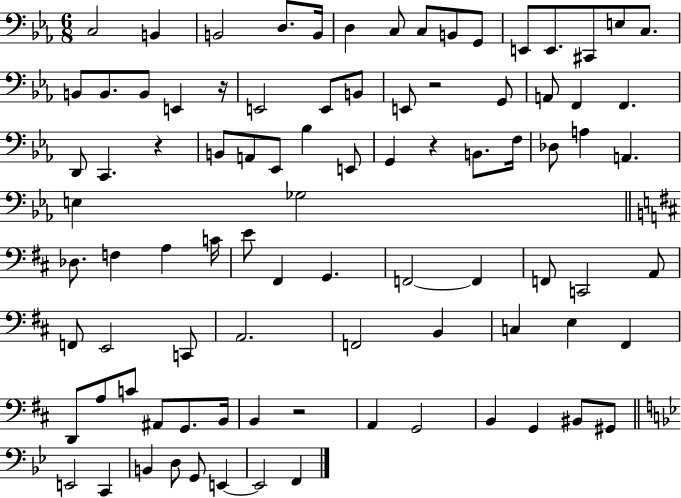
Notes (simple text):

C3/h B2/q B2/h D3/e. B2/s D3/q C3/e C3/e B2/e G2/e E2/e E2/e. C#2/e E3/e C3/e. B2/e B2/e. B2/e E2/q R/s E2/h E2/e B2/e E2/e R/h G2/e A2/e F2/q F2/q. D2/e C2/q. R/q B2/e A2/e Eb2/e Bb3/q E2/e G2/q R/q B2/e. F3/s Db3/e A3/q A2/q. E3/q Gb3/h Db3/e. F3/q A3/q C4/s E4/e F#2/q G2/q. F2/h F2/q F2/e C2/h A2/e F2/e E2/h C2/e A2/h. F2/h B2/q C3/q E3/q F#2/q D2/e A3/e C4/e A#2/e G2/e. B2/s B2/q R/h A2/q G2/h B2/q G2/q B#2/e G#2/e E2/h C2/q B2/q D3/e G2/e E2/q E2/h F2/q